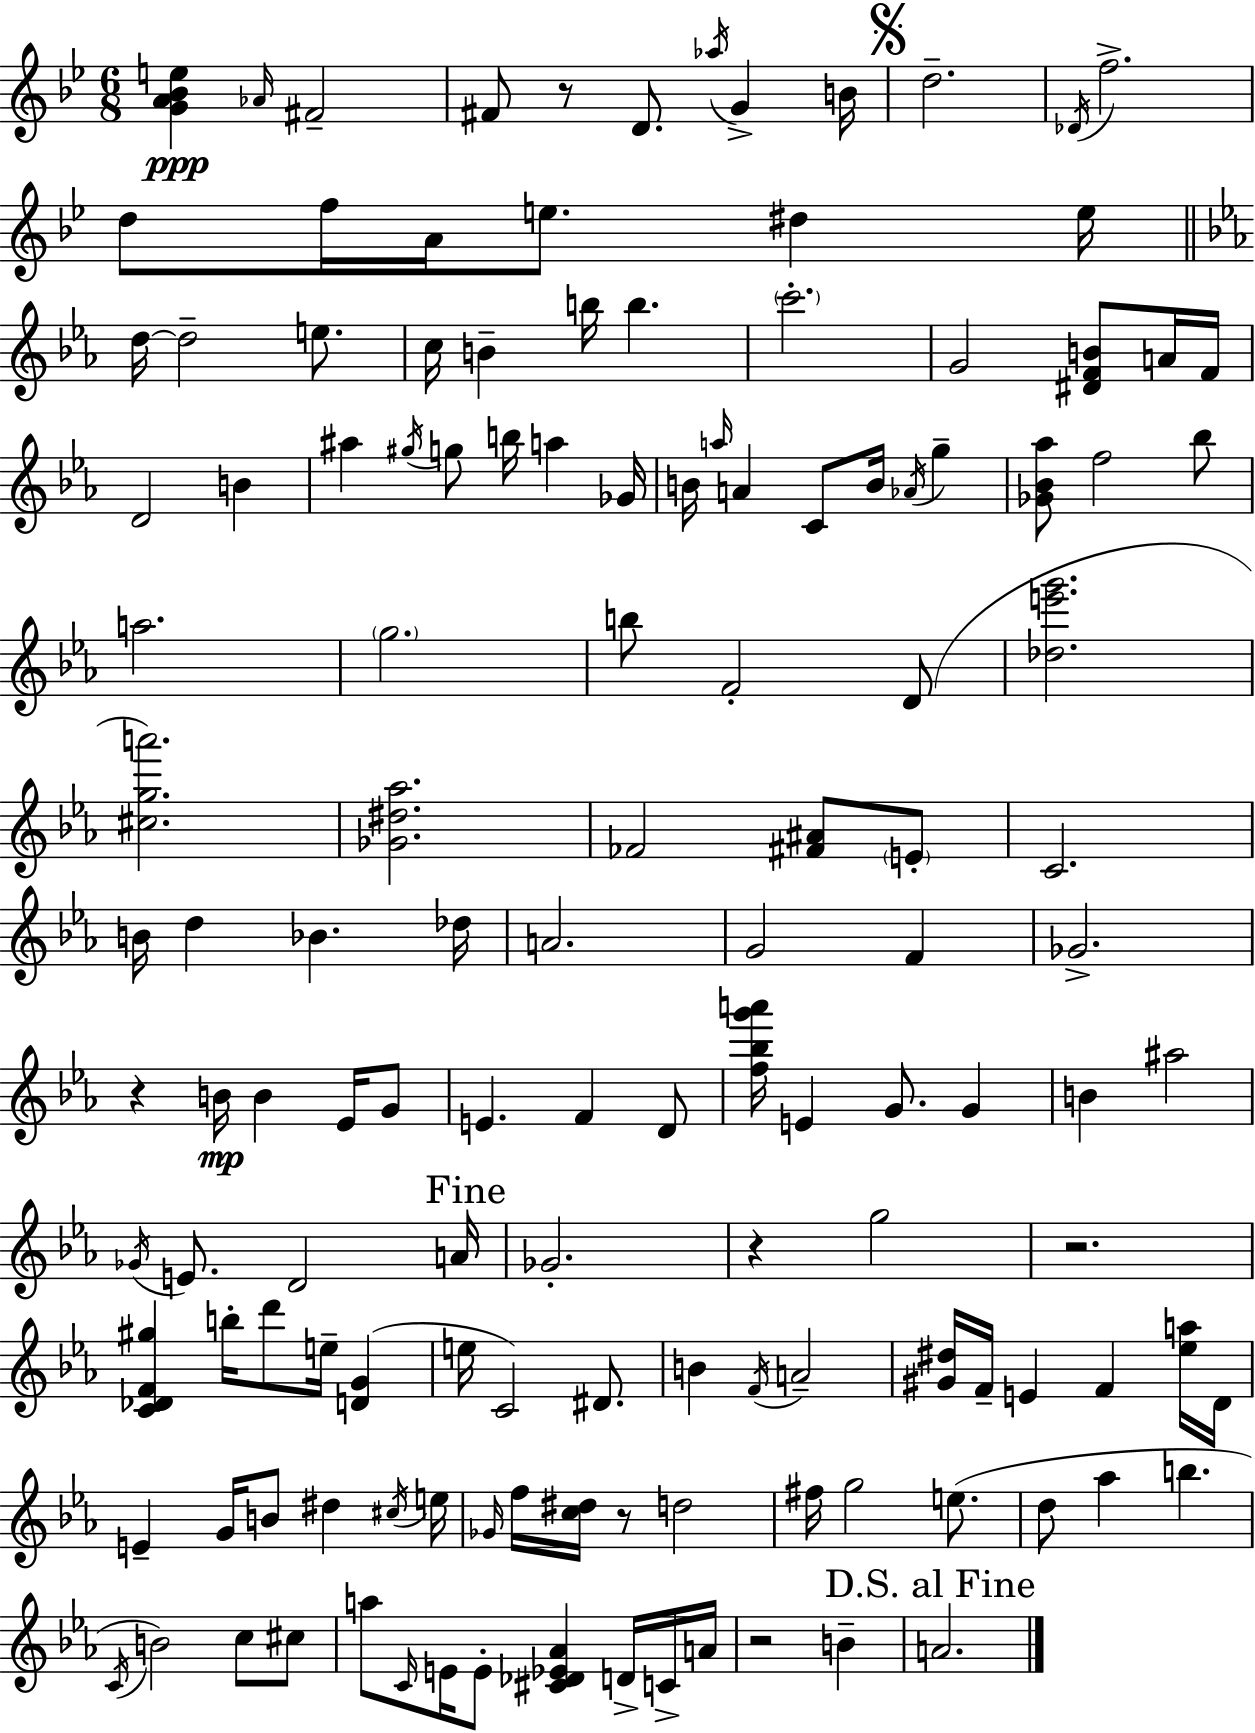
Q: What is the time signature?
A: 6/8